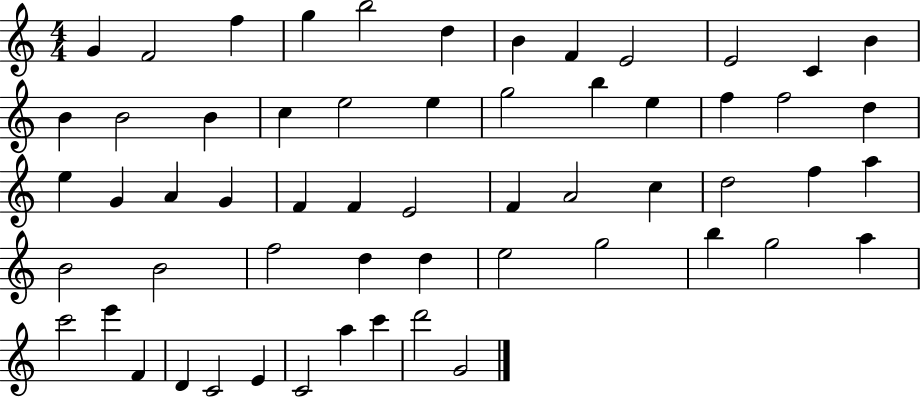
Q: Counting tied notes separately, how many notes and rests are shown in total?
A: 58